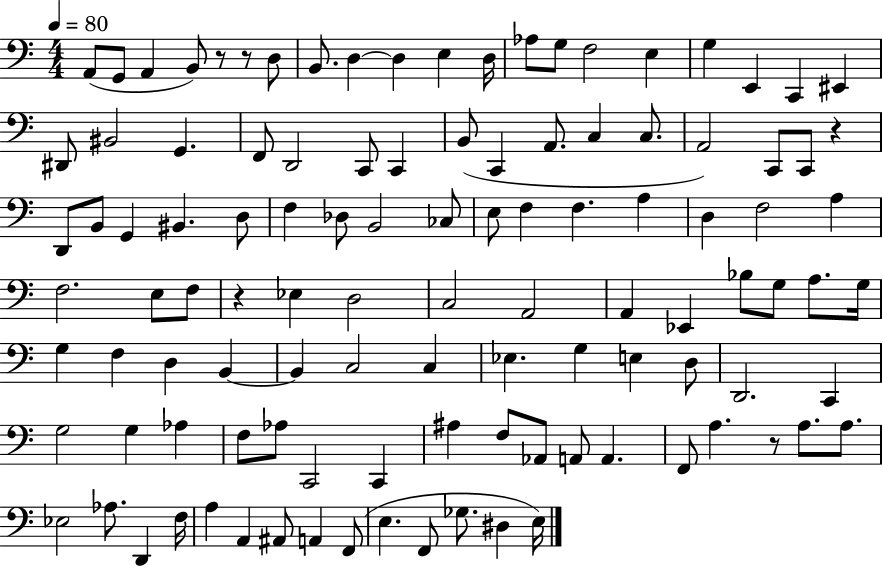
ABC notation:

X:1
T:
M:4/4
L:1/8
Q:1/4=80
K:C clef=bass
(A,, G,, A,,2 B,,) z z D, | B,,3/2 D,2- D,2 E,2 D,/2 | _A, G, F,4 E,2 | G,2 E,,2 C,,2 ^E,,2 |
^D,, ^B,,4 G,,3 | F,, D,,4 C,, C,,2 | (B,, C,,2 A,,3/2 C,2 C,3/2 | A,,4) C,, C,, z2 |
D,, B,, G,,2 ^B,,3 D, | F,2 _D, B,,4 _C, | E, F,2 F,3 A,2 | D,2 F,4 A,2 |
F,6 E, F, | z2 _E,2 D,4 | C,4 A,,4 | A,,2 _E,,2 _B, G, A,3/2 G,/2 |
G,2 F,2 D,2 B,,2- | B,,2 C,4 C,2 | _E,3 G,2 =E,2 D, | D,,6 C,,2 |
G,4 G,2 _A,2 | F, _A, C,,4 C,,2 | ^A,2 F, _A,, =A,, =A,,3 | F,, A,3 z A,3/2 A,3/2 |
_E,4 _A,3/2 D,,2 F,/2 | A,2 A,,2 ^A,, =A,,2 (F,, | E,3 F,, _G,3/2 ^D,2 E,/2) |]